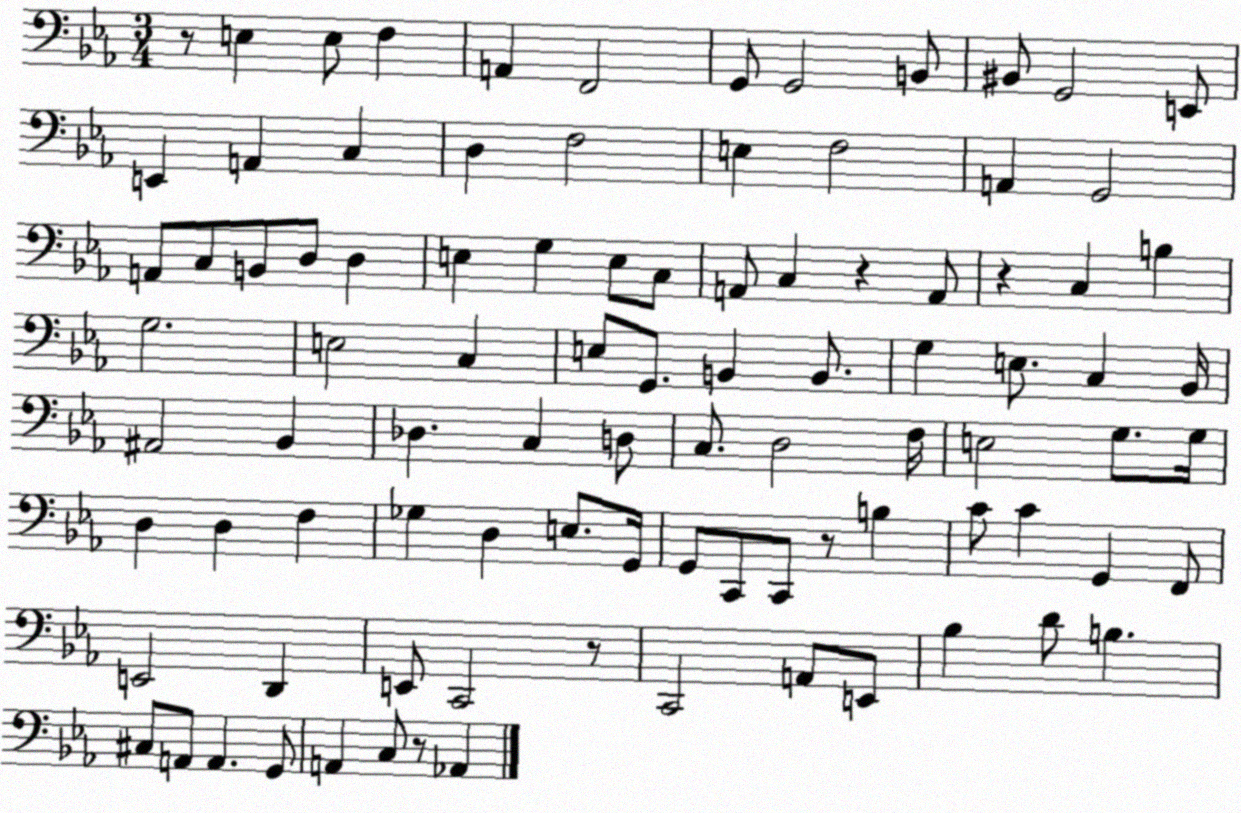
X:1
T:
M:3/4
L:1/8
K:Eb clef=bass
z =E,2 =E, F,2 | =A,,2 F,,4 | G,, G,,4 =B,, | ^B,, G,,4 =E,, |
=E,,2 =A,,2 C,2 | D,2 F,4 | =E,2 F,4 | =A,,2 G,,4 |
=A,, C, =B,, D, D,2 | =E,2 G,2 =E, C, | =A,, C,2 z2 =A,, | z2 C,2 =B,2 |
G,6 | =E,4 C,2 | =E, G,,3/2 =B,,2 =B,,3/2 | G,2 =E,3/2 C,2 B,,/2 |
^A,,4 B,,2 | _D,3 C,2 =D, | C,3/2 D,4 F,/2 | =E,4 G,3/2 G,/2 |
D,2 D,2 F,2 | _G,2 D,2 =E,3/2 =G,,/2 | G,, C,, C,, z =B,2 | C C2 G,,2 F,, |
=E,,4 D,,2 | =E,, C,,4 z | C,,4 =A,, =E,, | B,2 D =B,3 |
^C, =A,, =A,,3 G,, | =A,,2 C, z _A,,2 |]